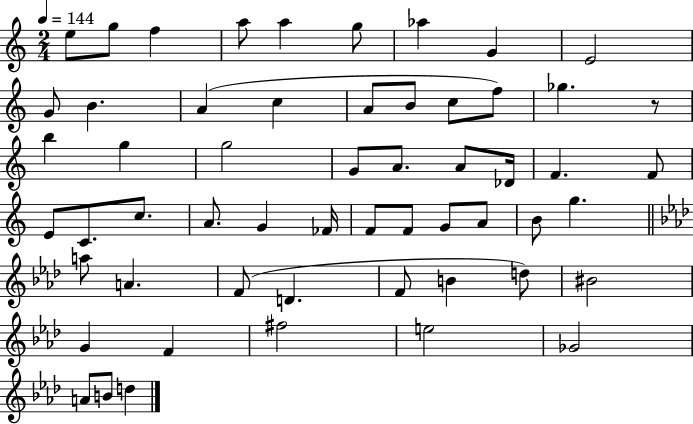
{
  \clef treble
  \numericTimeSignature
  \time 2/4
  \key c \major
  \tempo 4 = 144
  e''8 g''8 f''4 | a''8 a''4 g''8 | aes''4 g'4 | e'2 | \break g'8 b'4. | a'4( c''4 | a'8 b'8 c''8 f''8) | ges''4. r8 | \break b''4 g''4 | g''2 | g'8 a'8. a'8 des'16 | f'4. f'8 | \break e'8 c'8. c''8. | a'8. g'4 fes'16 | f'8 f'8 g'8 a'8 | b'8 g''4. | \break \bar "||" \break \key f \minor a''8 a'4. | f'8( d'4. | f'8 b'4 d''8) | bis'2 | \break g'4 f'4 | fis''2 | e''2 | ges'2 | \break a'8 b'8 d''4 | \bar "|."
}